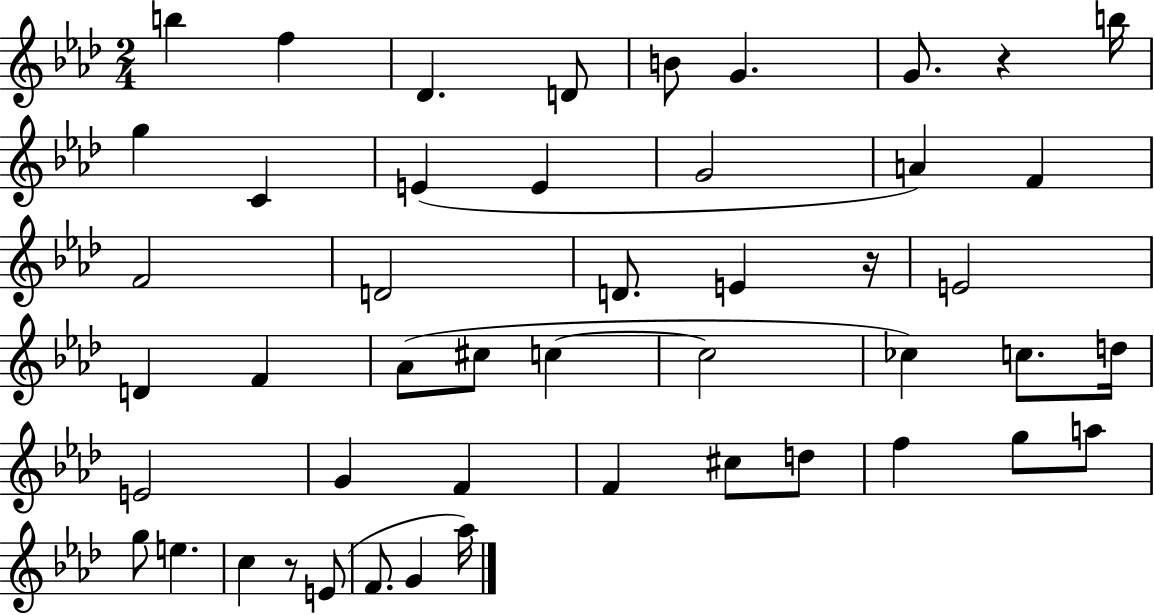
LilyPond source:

{
  \clef treble
  \numericTimeSignature
  \time 2/4
  \key aes \major
  b''4 f''4 | des'4. d'8 | b'8 g'4. | g'8. r4 b''16 | \break g''4 c'4 | e'4( e'4 | g'2 | a'4) f'4 | \break f'2 | d'2 | d'8. e'4 r16 | e'2 | \break d'4 f'4 | aes'8( cis''8 c''4~ | c''2 | ces''4) c''8. d''16 | \break e'2 | g'4 f'4 | f'4 cis''8 d''8 | f''4 g''8 a''8 | \break g''8 e''4. | c''4 r8 e'8( | f'8. g'4 aes''16) | \bar "|."
}